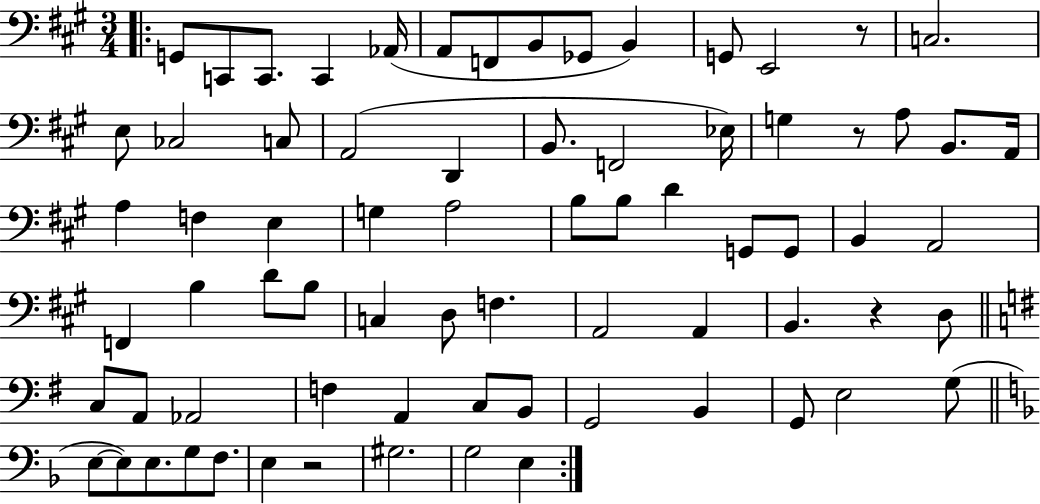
{
  \clef bass
  \numericTimeSignature
  \time 3/4
  \key a \major
  \repeat volta 2 { \bar ".|:" g,8 c,8 c,8. c,4 aes,16( | a,8 f,8 b,8 ges,8 b,4) | g,8 e,2 r8 | c2. | \break e8 ces2 c8 | a,2( d,4 | b,8. f,2 ees16) | g4 r8 a8 b,8. a,16 | \break a4 f4 e4 | g4 a2 | b8 b8 d'4 g,8 g,8 | b,4 a,2 | \break f,4 b4 d'8 b8 | c4 d8 f4. | a,2 a,4 | b,4. r4 d8 | \break \bar "||" \break \key e \minor c8 a,8 aes,2 | f4 a,4 c8 b,8 | g,2 b,4 | g,8 e2 g8( | \break \bar "||" \break \key f \major e8~ e8) e8. g8 f8. | e4 r2 | gis2. | g2 e4 | \break }
}